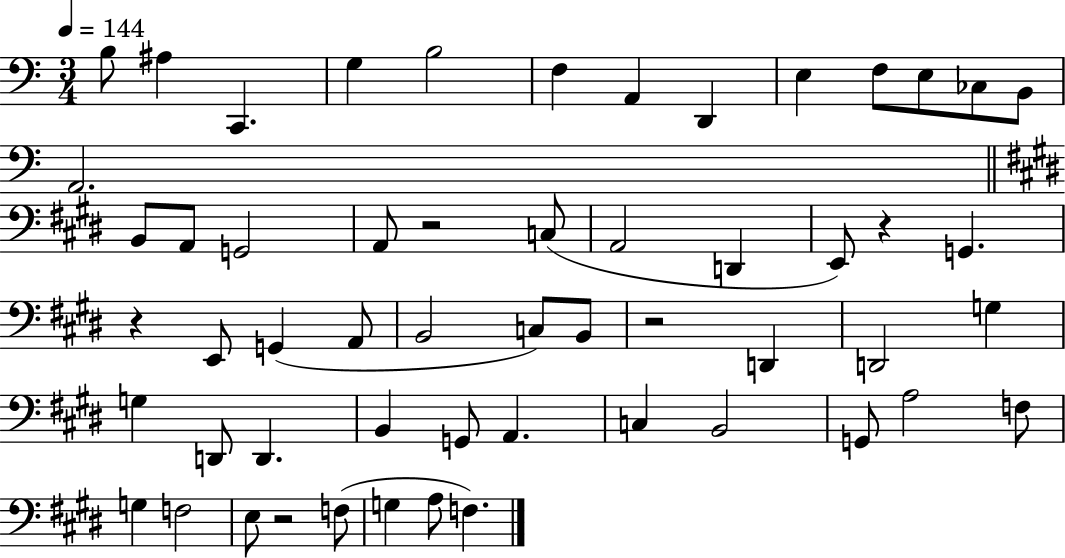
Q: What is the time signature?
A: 3/4